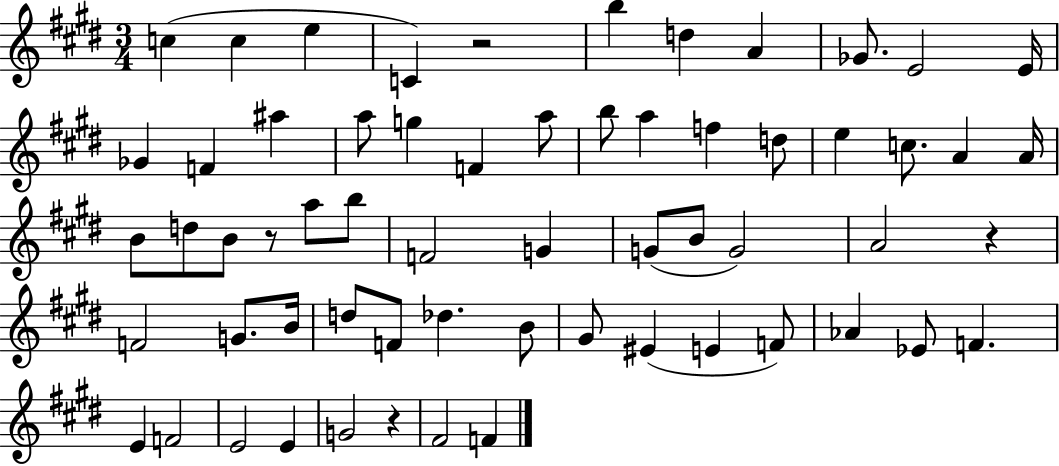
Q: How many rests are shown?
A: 4